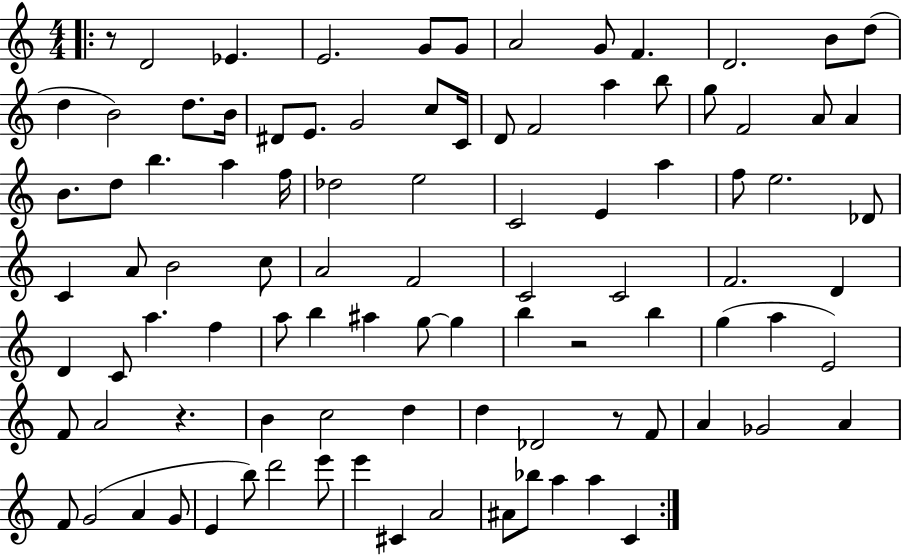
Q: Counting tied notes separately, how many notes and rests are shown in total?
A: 96